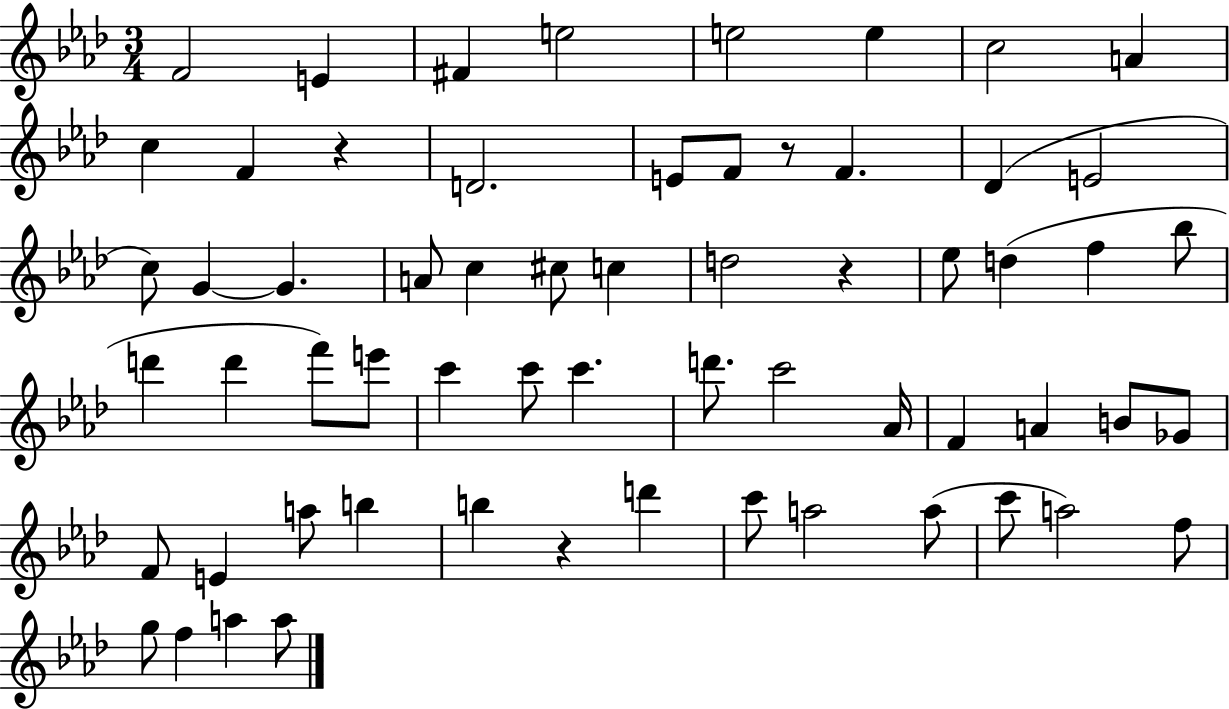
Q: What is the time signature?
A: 3/4